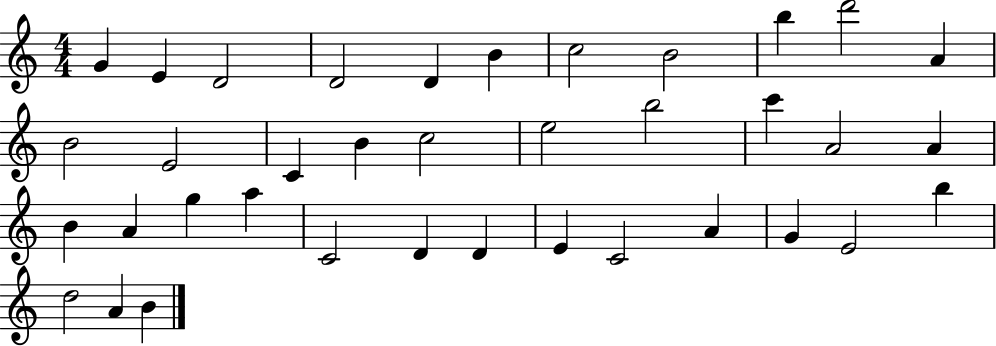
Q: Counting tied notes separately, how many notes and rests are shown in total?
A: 37